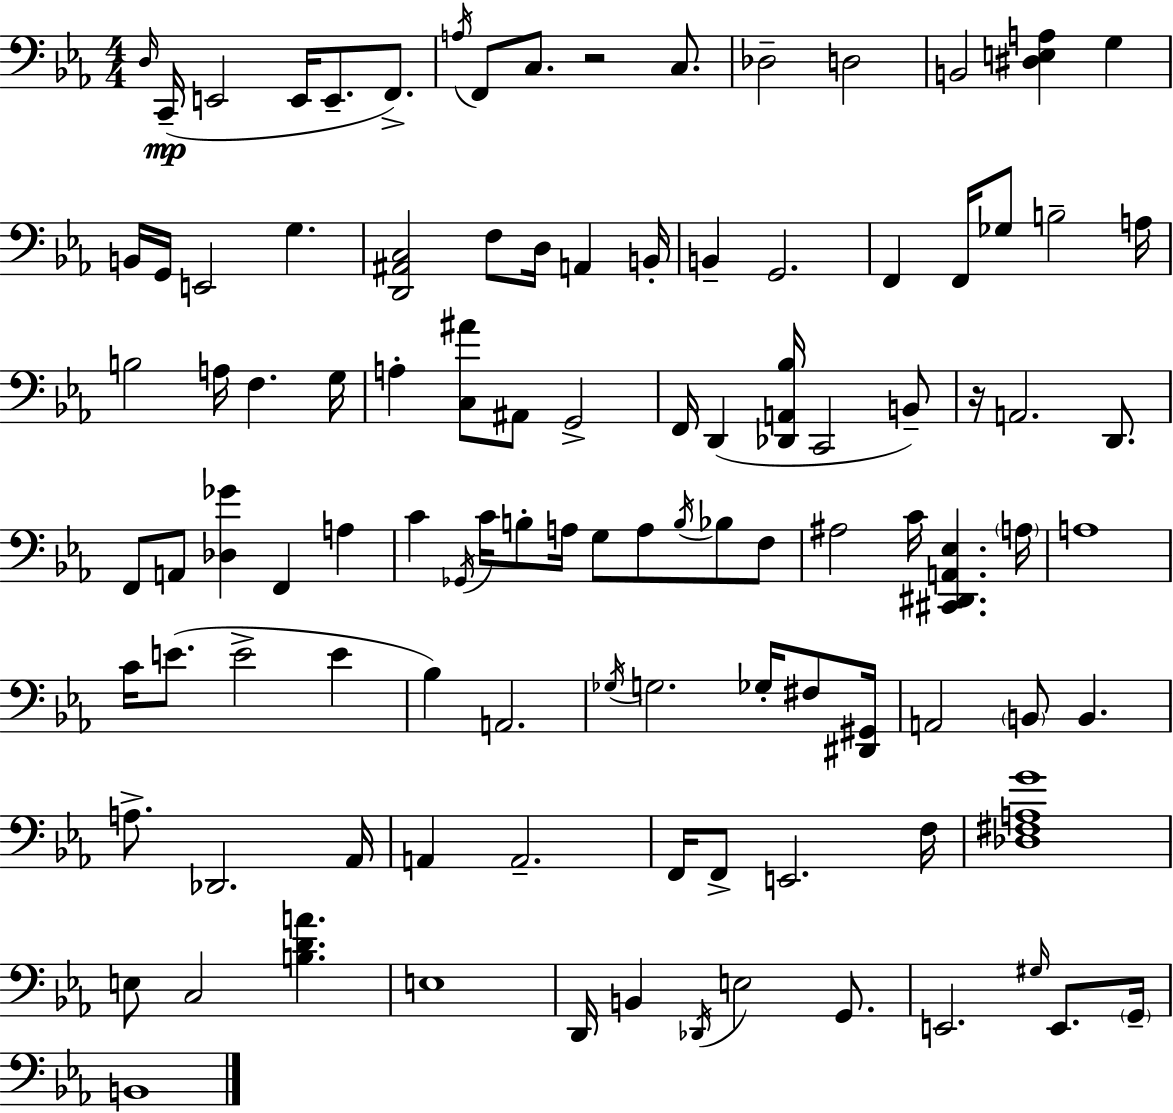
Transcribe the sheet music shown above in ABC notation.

X:1
T:
M:4/4
L:1/8
K:Eb clef=bass
{D,/2} (!mp!!tenuto!C,,/2 =E,,4 =E,,/2 !tenuto!=E,,3/2 !accent!F,,3/2) | {/=A,/2} F,, C,3/2 z4 C,3/2 | !tenuto!_D,4 =D,4 | =B,,4 [^D,=E,=A,]2 G,2 |
=B,,/2 G,,/2 =E,,4 G,3 | [D,,^A,,C,]4 F, D,/2 =A,,2 .=B,,/2 | !tenuto!=B,,2 G,,6 | F,,2 F,,/2 _G, !tenuto!=B,4 =A,/2 |
=B,4 =A,/2 F,3 G,/2 | .=A,2 [C,^A] ^A,, !accent!G,,4 | F,,/2 (D,,2 [_D,,=A,,B,]/2 C,,4 !tenuto!=B,,) | z/2 =A,,6 D,,3/2 |
F,, =A,, [_D,_G]2 F,,2 =A,2 | C2 {/_G,,/2} C/2 .=B, =A,/2 =G, =A, {/=B,/2} _B, F, | ^A,4 C/2 [^C,,^D,,=A,,E,]3 =A,/2 | =A,8 |
C/2 (=E3/2 !accent!=E4 =E2 | B,2) =A,,6 | {/_G,/2} =G,6 ._G,/2 ^F, [^D,,^G,,]/2 | =A,,4 =B,, =B,,3 |
!accent!=A,3/2 _D,,6 _A,,/2 | =A,,2 !tenuto!=A,,6 | F,,/2 !accent!F,, =E,,6 F,/2 | [_D,^F,=A,G]8 |
=E, C,4 [=B,D=A]3 | =E,8 | D,,/2 =B,,2 {/_D,,/2} =E,4 G,,3/2 | =E,,6 {^G,/2} =E,,3/2 !tenuto!=G,,/2 |
=B,,8 |]